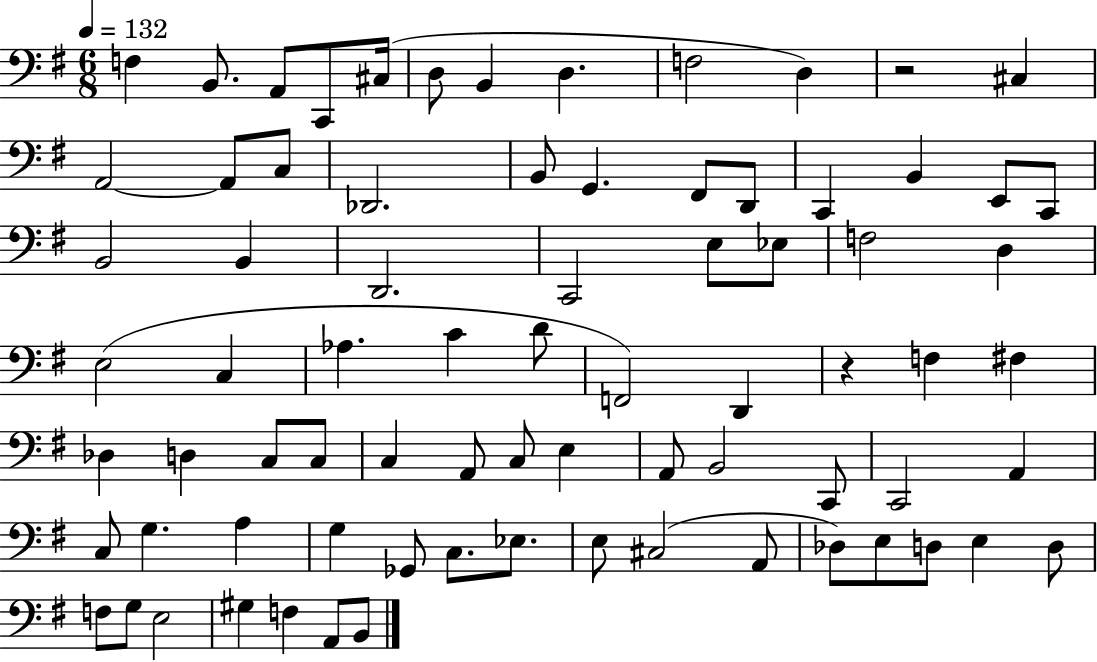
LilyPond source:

{
  \clef bass
  \numericTimeSignature
  \time 6/8
  \key g \major
  \tempo 4 = 132
  f4 b,8. a,8 c,8 cis16( | d8 b,4 d4. | f2 d4) | r2 cis4 | \break a,2~ a,8 c8 | des,2. | b,8 g,4. fis,8 d,8 | c,4 b,4 e,8 c,8 | \break b,2 b,4 | d,2. | c,2 e8 ees8 | f2 d4 | \break e2( c4 | aes4. c'4 d'8 | f,2) d,4 | r4 f4 fis4 | \break des4 d4 c8 c8 | c4 a,8 c8 e4 | a,8 b,2 c,8 | c,2 a,4 | \break c8 g4. a4 | g4 ges,8 c8. ees8. | e8 cis2( a,8 | des8) e8 d8 e4 d8 | \break f8 g8 e2 | gis4 f4 a,8 b,8 | \bar "|."
}